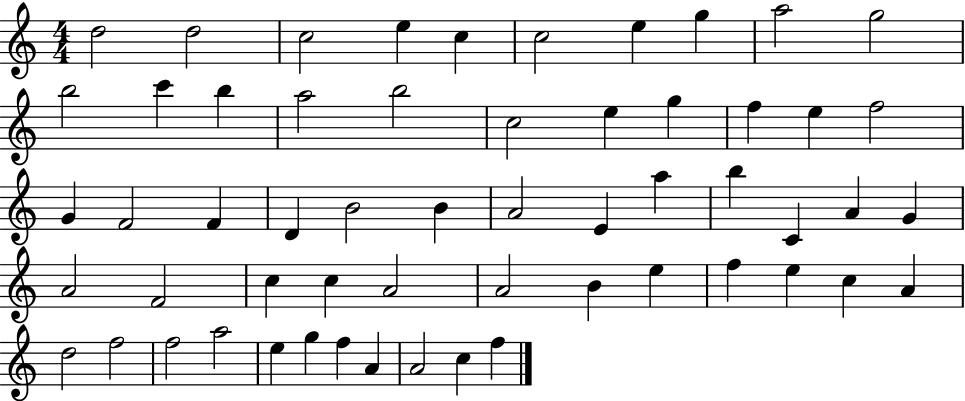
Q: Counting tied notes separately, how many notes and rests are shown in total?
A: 57